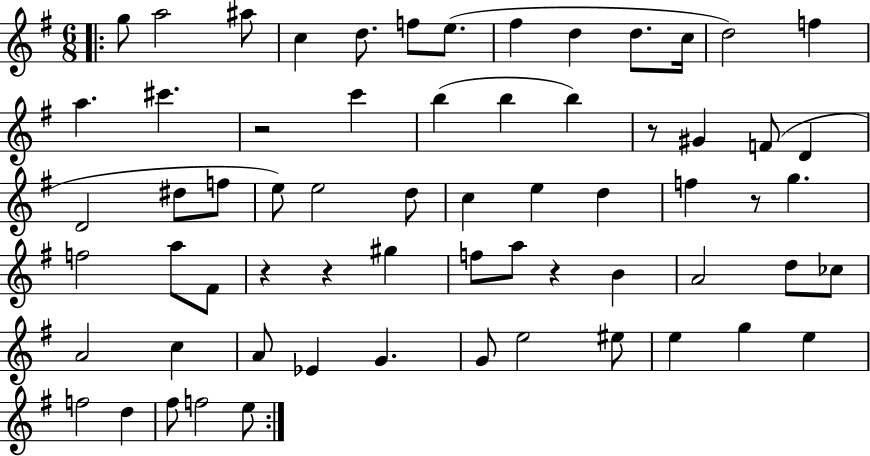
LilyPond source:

{
  \clef treble
  \numericTimeSignature
  \time 6/8
  \key g \major
  \repeat volta 2 { \bar ".|:" g''8 a''2 ais''8 | c''4 d''8. f''8 e''8.( | fis''4 d''4 d''8. c''16 | d''2) f''4 | \break a''4. cis'''4. | r2 c'''4 | b''4( b''4 b''4) | r8 gis'4 f'8( d'4 | \break d'2 dis''8 f''8 | e''8) e''2 d''8 | c''4 e''4 d''4 | f''4 r8 g''4. | \break f''2 a''8 fis'8 | r4 r4 gis''4 | f''8 a''8 r4 b'4 | a'2 d''8 ces''8 | \break a'2 c''4 | a'8 ees'4 g'4. | g'8 e''2 eis''8 | e''4 g''4 e''4 | \break f''2 d''4 | fis''8 f''2 e''8 | }
}